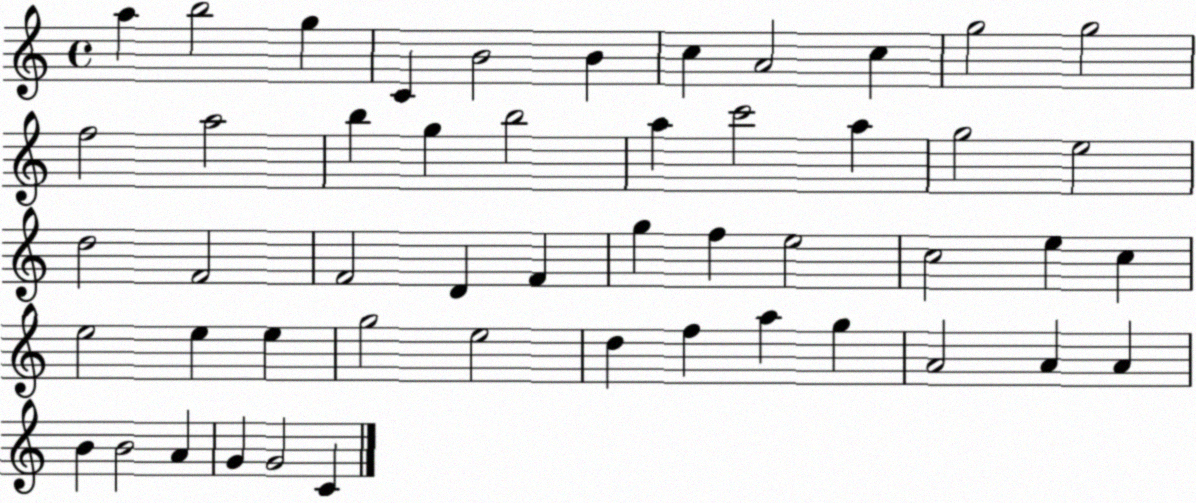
X:1
T:
M:C
L:1/8
K:C
a2 b4 g2 | C2 B4 B2 | c2 A4 c2 | g4 g4 |
f4 a4 | b2 g2 b4 | a2 c'4 a2 | g4 e4 |
d4 F4 | F4 D2 F2 | g2 f2 e4 | c4 e2 c2 |
e4 e2 e2 | g4 e4 | d2 f2 a2 g2 | A4 A2 A2 |
B2 B4 A2 | G2 G4 C2 |]